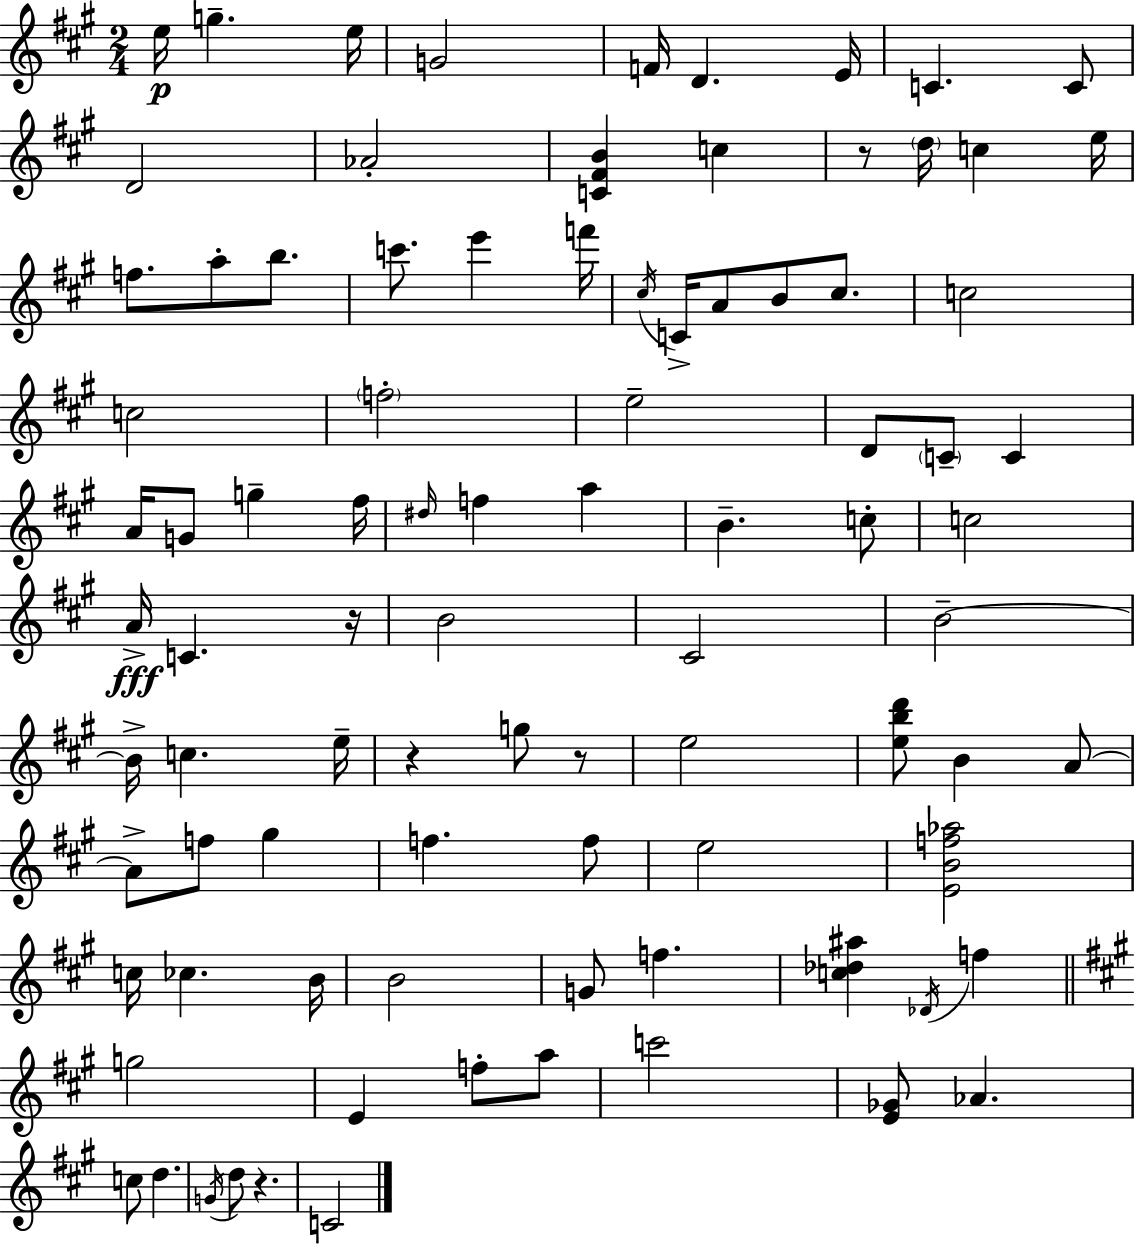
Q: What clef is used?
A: treble